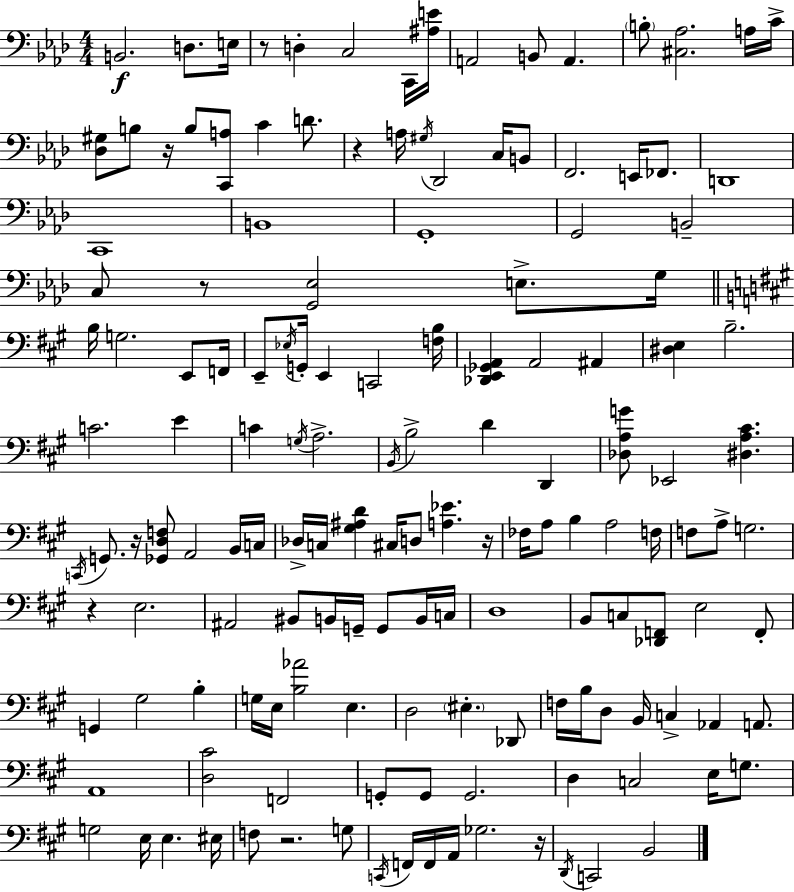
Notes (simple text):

B2/h. D3/e. E3/s R/e D3/q C3/h C2/s [A#3,E4]/s A2/h B2/e A2/q. B3/e [C#3,Ab3]/h. A3/s C4/s [Db3,G#3]/e B3/e R/s B3/e [C2,A3]/e C4/q D4/e. R/q A3/s {G#3/s} Db2/h C3/s B2/e F2/h. E2/s Fb2/e. D2/w C2/w B2/w G2/w G2/h B2/h C3/e R/e [G2,Eb3]/h E3/e. G3/s B3/s G3/h. E2/e F2/s E2/e {Eb3/s} G2/s E2/q C2/h [F3,B3]/s [Db2,E2,Gb2,A2]/q A2/h A#2/q [D#3,E3]/q B3/h. C4/h. E4/q C4/q {G3/s} A3/h. {B2/s} B3/h D4/q D2/q [Db3,A3,G4]/e Eb2/h [D#3,A3,C#4]/q. {C2/s} G2/e. R/s [Gb2,D3,F3]/e A2/h B2/s C3/s Db3/s C3/s [G#3,A#3,D4]/q C#3/s D3/e [A3,Eb4]/q. R/s Fb3/s A3/e B3/q A3/h F3/s F3/e A3/e G3/h. R/q E3/h. A#2/h B#2/e B2/s G2/s G2/e B2/s C3/s D3/w B2/e C3/e [Db2,F2]/e E3/h F2/e G2/q G#3/h B3/q G3/s E3/s [B3,Ab4]/h E3/q. D3/h E#3/q. Db2/e F3/s B3/s D3/e B2/s C3/q Ab2/q A2/e. A2/w [D3,C#4]/h F2/h G2/e G2/e G2/h. D3/q C3/h E3/s G3/e. G3/h E3/s E3/q. E#3/s F3/e R/h. G3/e {C2/s} F2/s F2/s A2/s Gb3/h. R/s {D2/s} C2/h B2/h